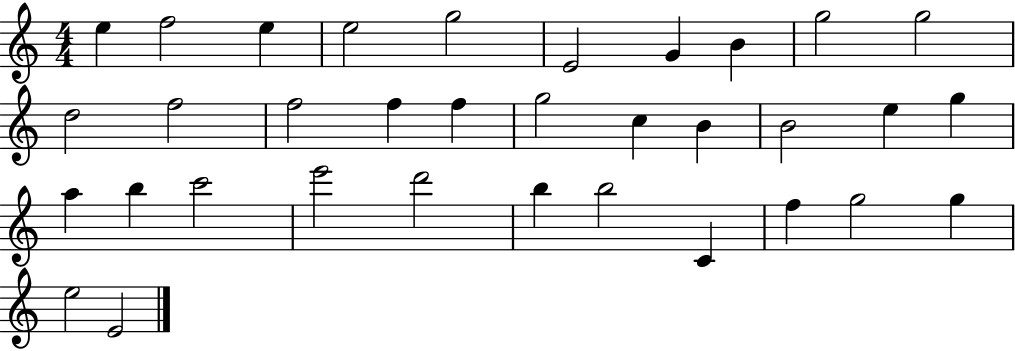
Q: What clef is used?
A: treble